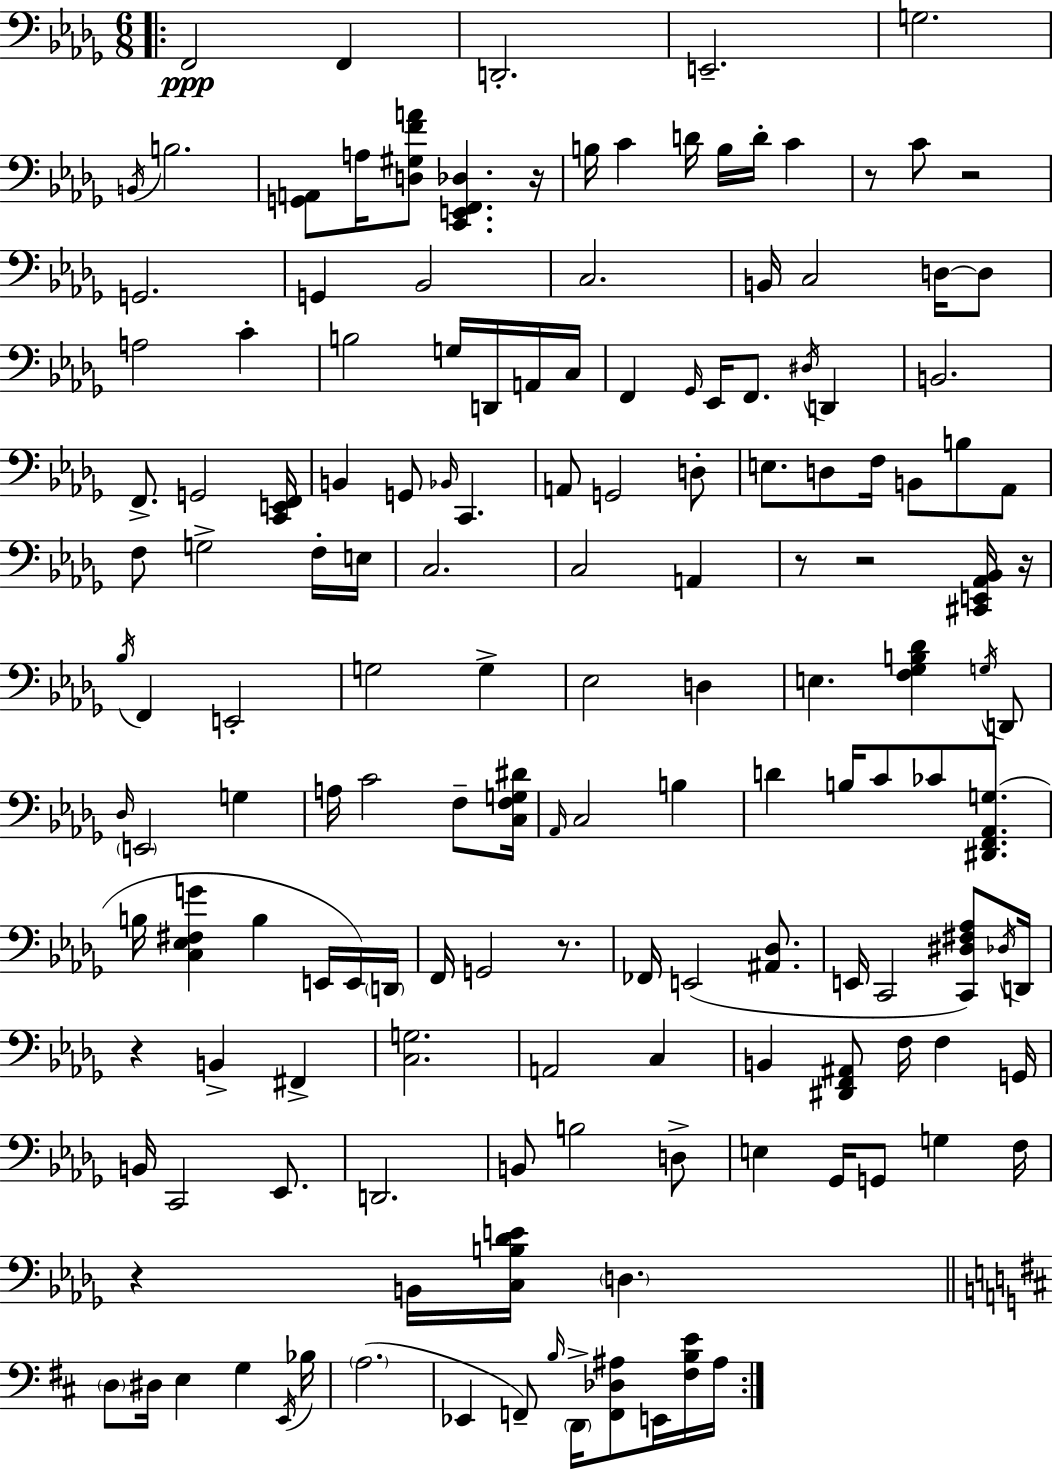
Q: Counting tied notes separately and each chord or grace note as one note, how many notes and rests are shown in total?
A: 155